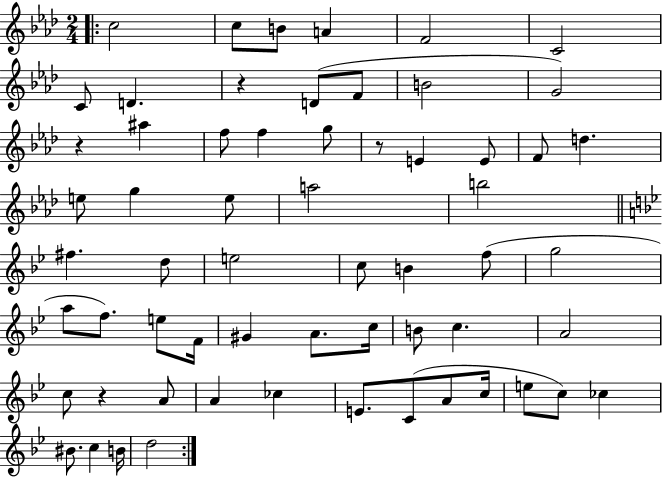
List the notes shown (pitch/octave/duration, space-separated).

C5/h C5/e B4/e A4/q F4/h C4/h C4/e D4/q. R/q D4/e F4/e B4/h G4/h R/q A#5/q F5/e F5/q G5/e R/e E4/q E4/e F4/e D5/q. E5/e G5/q E5/e A5/h B5/h F#5/q. D5/e E5/h C5/e B4/q F5/e G5/h A5/e F5/e. E5/e F4/s G#4/q A4/e. C5/s B4/e C5/q. A4/h C5/e R/q A4/e A4/q Cb5/q E4/e. C4/e A4/e C5/s E5/e C5/e Cb5/q B#4/e. C5/q B4/s D5/h